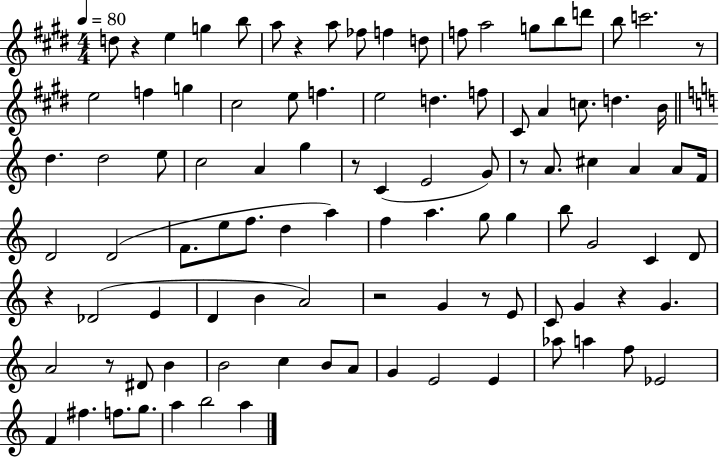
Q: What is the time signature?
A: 4/4